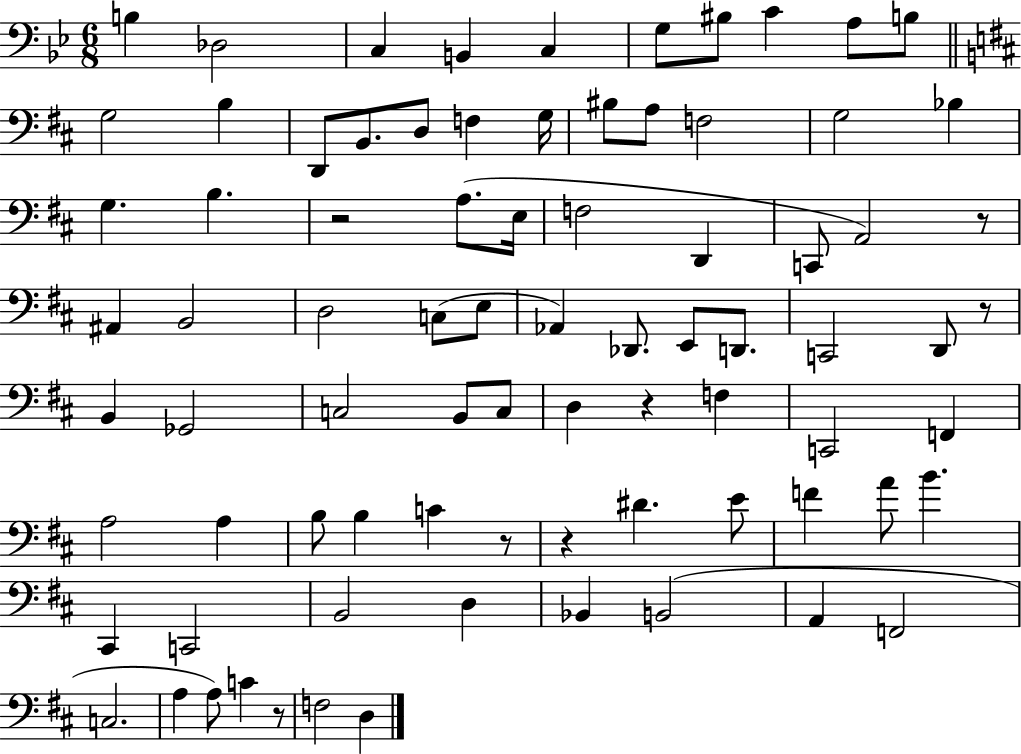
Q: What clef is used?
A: bass